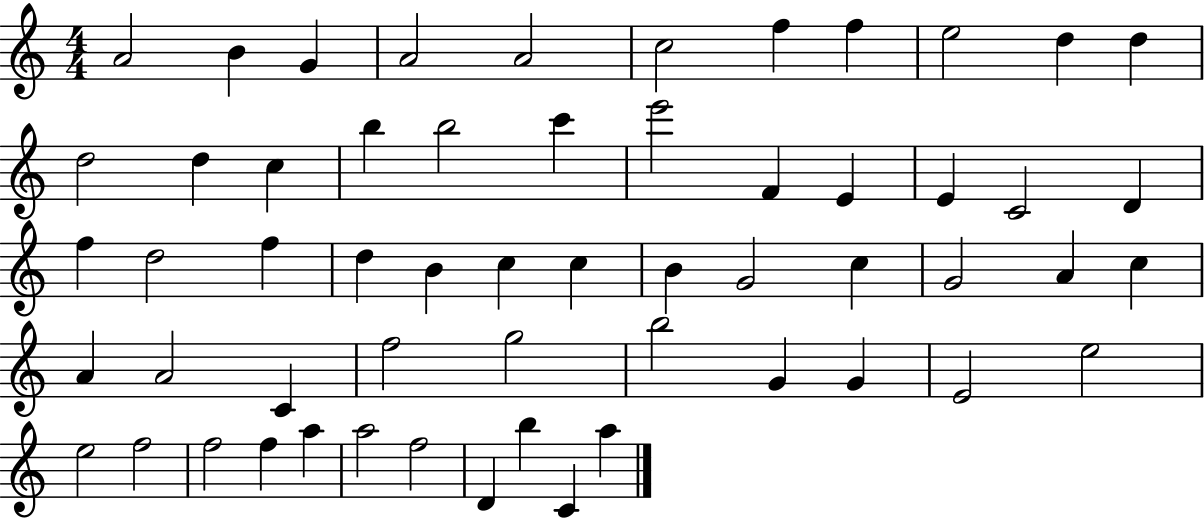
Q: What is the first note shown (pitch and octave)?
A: A4